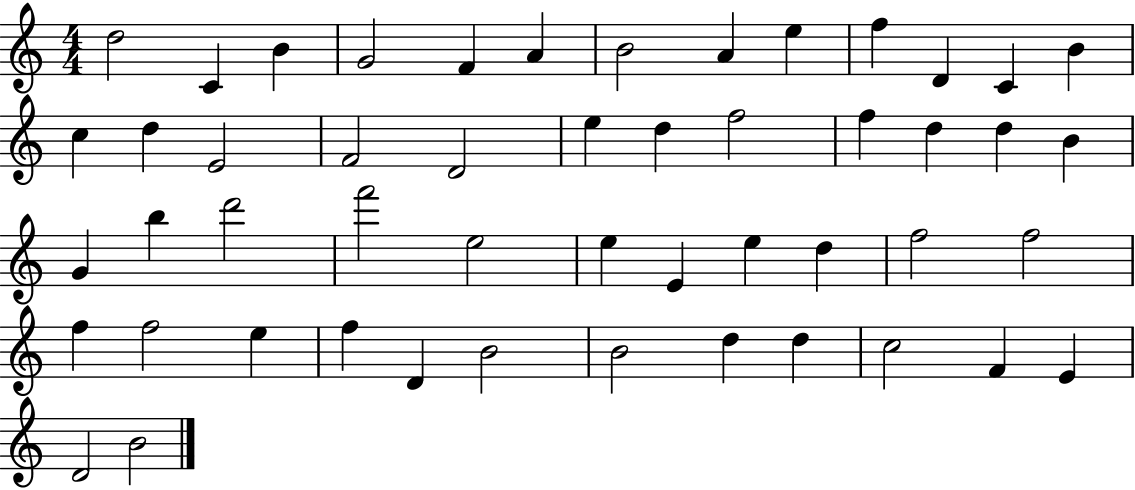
X:1
T:
M:4/4
L:1/8
K:C
d4 C2 B2 | G4 F2 A2 | B4 A2 e2 | f2 D2 C2 B2 |
c2 d2 E4 | F4 D4 | e2 d2 f4 | f2 d2 d2 B2 |
G2 b2 d'4 | f'4 e4 | e2 E2 e2 d2 | f4 f4 |
f2 f4 e2 | f2 D2 B4 | B4 d2 d2 | c4 F2 E2 |
D4 B4 |]